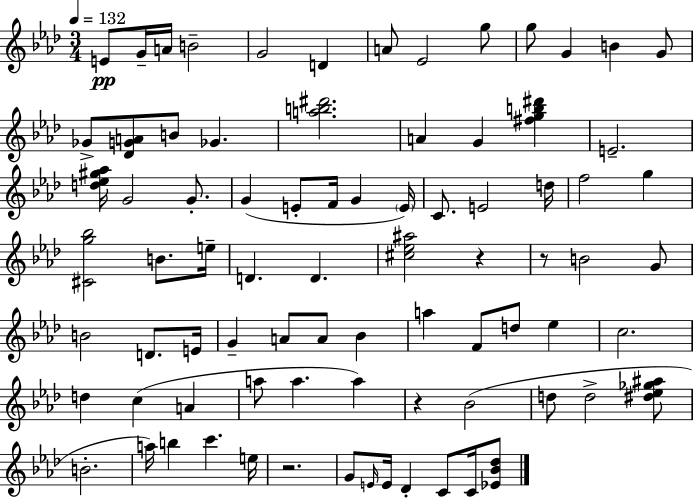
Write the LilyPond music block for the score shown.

{
  \clef treble
  \numericTimeSignature
  \time 3/4
  \key aes \major
  \tempo 4 = 132
  e'8\pp g'16-- a'16 b'2-- | g'2 d'4 | a'8 ees'2 g''8 | g''8 g'4 b'4 g'8 | \break ges'8-> <des' g' a'>8 b'8 ges'4. | <a'' b'' dis'''>2. | a'4 g'4 <fis'' g'' b'' dis'''>4 | e'2.-- | \break <d'' ees'' gis'' aes''>16 g'2 g'8.-. | g'4( e'8-. f'16 g'4 \parenthesize e'16) | c'8. e'2 d''16 | f''2 g''4 | \break <cis' g'' bes''>2 b'8. e''16-- | d'4. d'4. | <cis'' ees'' ais''>2 r4 | r8 b'2 g'8 | \break b'2 d'8. e'16 | g'4-- a'8 a'8 bes'4 | a''4 f'8 d''8 ees''4 | c''2. | \break d''4 c''4( a'4 | a''8 a''4. a''4) | r4 bes'2( | d''8 d''2-> <dis'' ees'' ges'' ais''>8 | \break b'2.-. | a''16) b''4 c'''4. e''16 | r2. | g'8 \grace { e'16 } e'16 des'4-. c'8 c'16 <ees' bes' des''>8 | \break \bar "|."
}